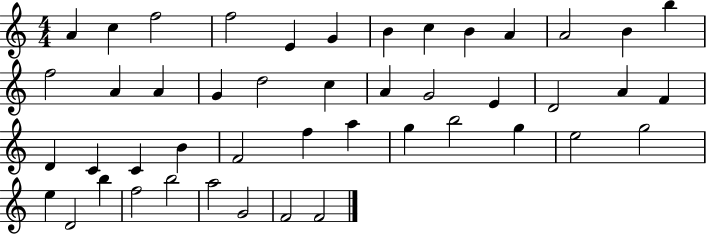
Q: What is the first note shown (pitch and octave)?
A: A4